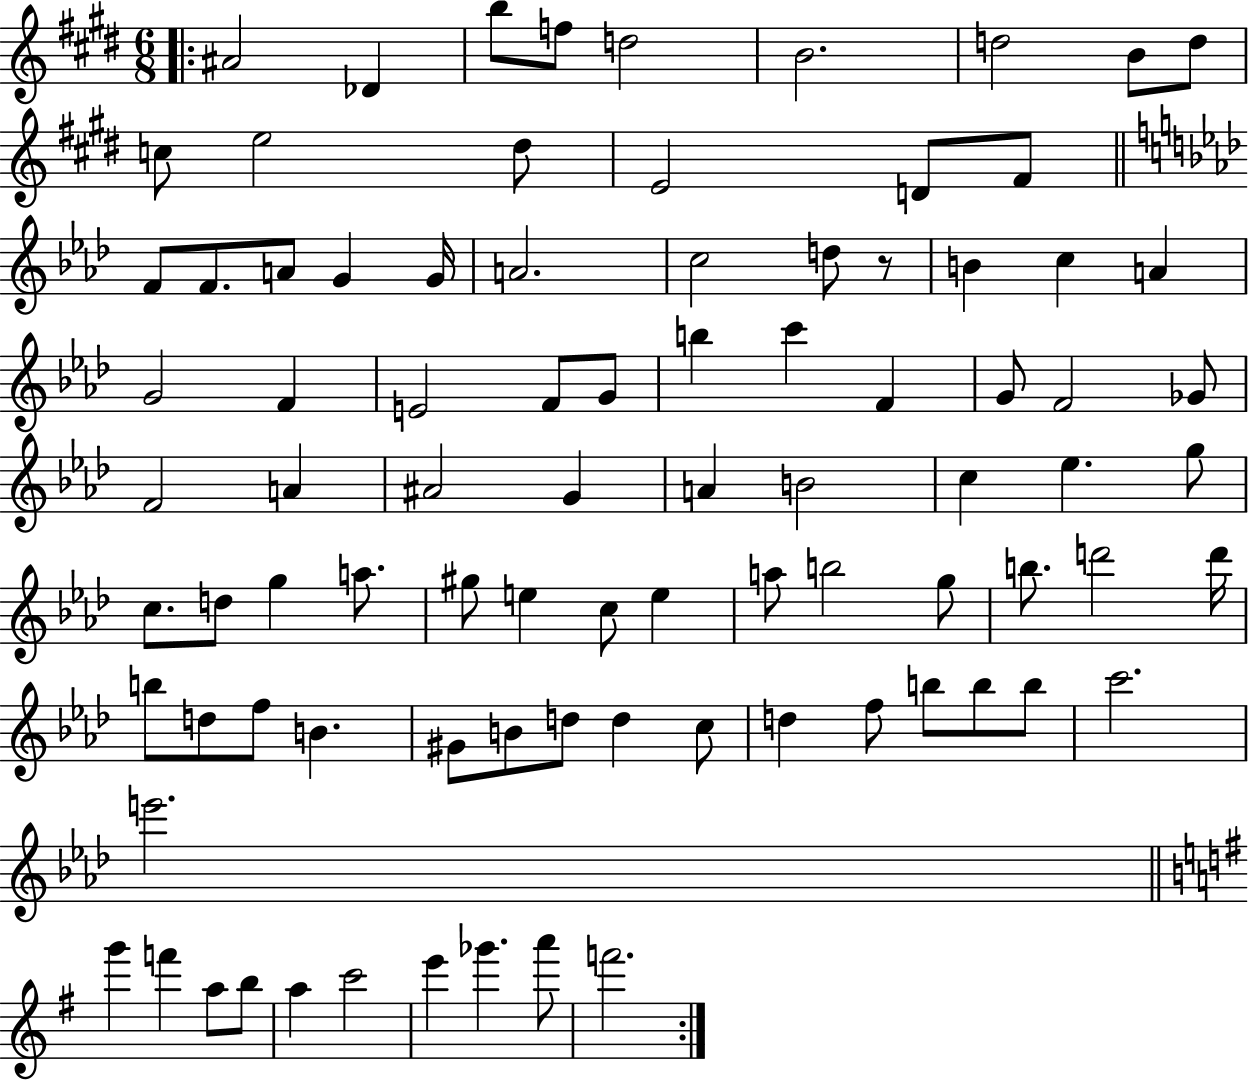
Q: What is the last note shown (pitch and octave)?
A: F6